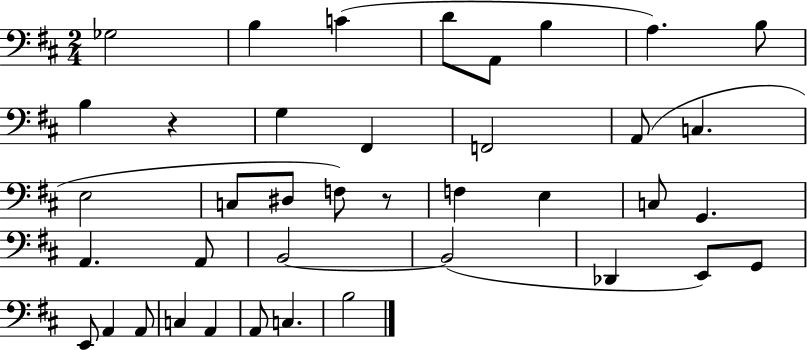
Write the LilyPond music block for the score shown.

{
  \clef bass
  \numericTimeSignature
  \time 2/4
  \key d \major
  ges2 | b4 c'4( | d'8 a,8 b4 | a4.) b8 | \break b4 r4 | g4 fis,4 | f,2 | a,8( c4. | \break e2 | c8 dis8 f8) r8 | f4 e4 | c8 g,4. | \break a,4. a,8 | b,2~ | b,2( | des,4 e,8) g,8 | \break e,8 a,4 a,8 | c4 a,4 | a,8 c4. | b2 | \break \bar "|."
}